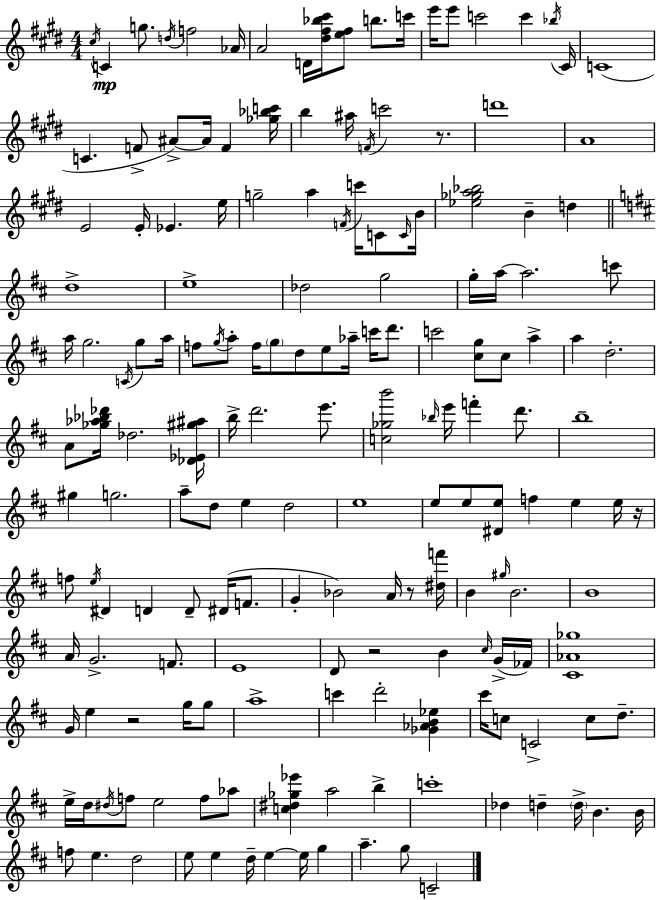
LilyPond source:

{
  \clef treble
  \numericTimeSignature
  \time 4/4
  \key e \major
  \acciaccatura { cis''16 }\mp c'4 g''8. \acciaccatura { d''16 } f''2 aes'16 | a'2 d'16 <dis'' fis'' bes'' cis'''>16 <e'' fis''>8 b''8. c'''16 | e'''16 e'''8 c'''2 c'''4 \acciaccatura { bes''16 } cis'16 | c'1( | \break c'4. f'8-> ais'8->~) ais'16 f'4 <ges'' bes'' c'''>16 | b''4 ais''16 \acciaccatura { f'16 } c'''2 r8. | d'''1 | a'1 | \break e'2 e'16-. ees'4. e''16 | g''2-- a''4 \acciaccatura { f'16 } c'''16 c'8 \grace { c'16 } b'16 | <ees'' ges'' a'' bes''>2 b'4-- d''4 | \bar "||" \break \key d \major d''1-> | e''1-> | des''2 g''2 | g''16-. a''16~ a''2. c'''8 | \break a''16 g''2. \acciaccatura { c'16 } g''8 a''16 | f''8 \acciaccatura { g''16 } a''8-. f''16 \parenthesize g''8 d''8 e''8 aes''16-- c'''16 d'''8. | c'''2 <cis'' g''>8 cis''8 a''4-> | a''4 d''2.-. | \break a'8 <ges'' aes'' bes'' des'''>16 des''2. <des' ees' gis'' ais''>16 | b''16-> d'''2. e'''8. | <c'' ges'' b'''>2 \grace { bes''16 } e'''16 f'''4-. d'''8. | b''1-- | \break gis''4 g''2. | a''8-- d''8 e''4 d''2 | e''1 | e''8 e''8 <dis' e''>8 f''4 e''4 e''16 r16 | \break f''8 \acciaccatura { e''16 } dis'4 d'4 d'8-- dis'16( f'8. | g'4-. bes'2) a'16 r8 <dis'' f'''>16 | b'4 \grace { gis''16 } b'2. | b'1 | \break a'16 g'2.-> f'8. | e'1 | d'8 r2 b'4 \grace { cis''16 }( g'16-> fes'16) | <cis' aes' ges''>1 | \break g'16 e''4 r2 g''16 g''8 | a''1-> | c'''4 d'''2-. <ges' aes' b' ees''>4 | cis'''16 c''8 c'2-> c''8 d''8.-- | \break e''16-> d''16 \acciaccatura { dis''16 } f''8 e''2 f''8 aes''8 | <c'' dis'' ges'' ees'''>4 a''2 b''4-> | c'''1-. | des''4 d''4-- \parenthesize d''16-> b'4. b'16 | \break f''8 e''4. d''2 | e''8 e''4 d''16-- e''4~ e''16 g''4 | a''4.-- g''8 c'2-- | \bar "|."
}